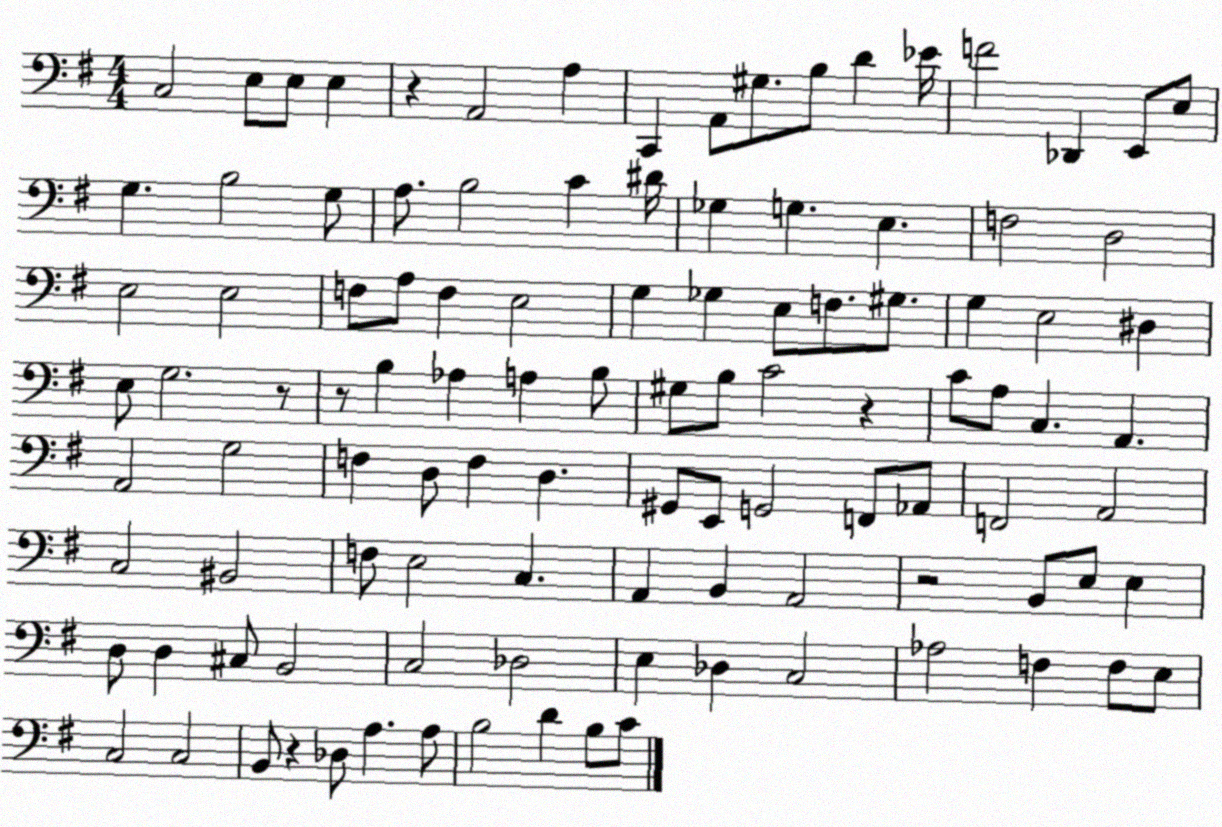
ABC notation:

X:1
T:
M:4/4
L:1/8
K:G clef=bass
C,4 E, E, E,2 | z2 A,,4 A,2 | C,,2 A,, ^G,3/2 B, D2 _E/2 | =F4 _D,,2 E,, E, |
G,3 B,4 G, | A,3/2 B,4 C2 ^D/2 | _G,2 =G,3 E,3 | =F,4 D,4 |
E,4 E,4 | =F, A, =F,2 E,4 | G,2 _G,2 E, =F,3/2 ^G,3/2 | G,2 E,4 ^D,2 |
E, G,6 z | z B,2 _A,2 =A,2 B, | ^G, B, C4 z2 | C A, C,3 A,,3 |
A,,4 G,4 | =F,2 D, =F,2 D,3 | ^G,, E,, =G,,4 =F,, _A,, | =F,,4 A,,4 |
C,4 ^B,,4 | =F, E,4 C,3 | A,,2 B,,2 A,,4 | z4 B,, E, E,2 |
D, D,2 ^C, B,,4 | C,4 _D,4 | E,2 _D,2 C,4 | _A,4 =F,2 =F, E, |
C,4 C,4 | B,, z2 _D, A,3 A, | B,4 D2 B, C |]